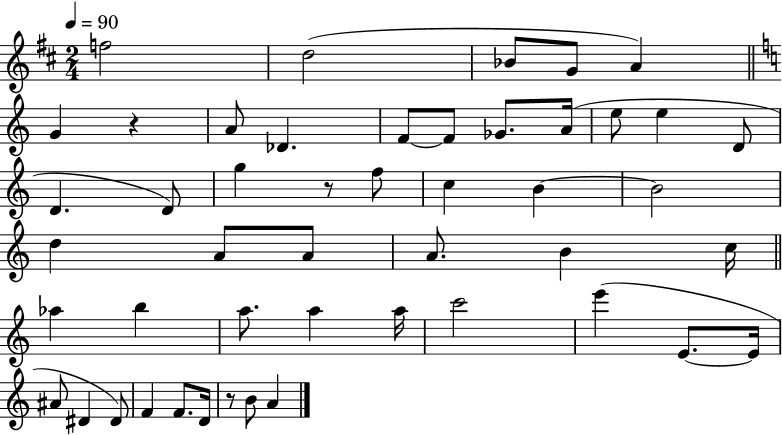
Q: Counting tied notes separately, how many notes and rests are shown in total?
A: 48